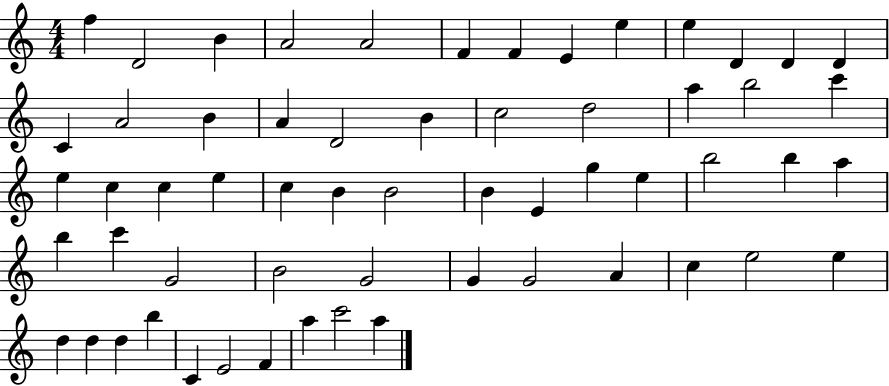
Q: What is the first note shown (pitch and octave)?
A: F5